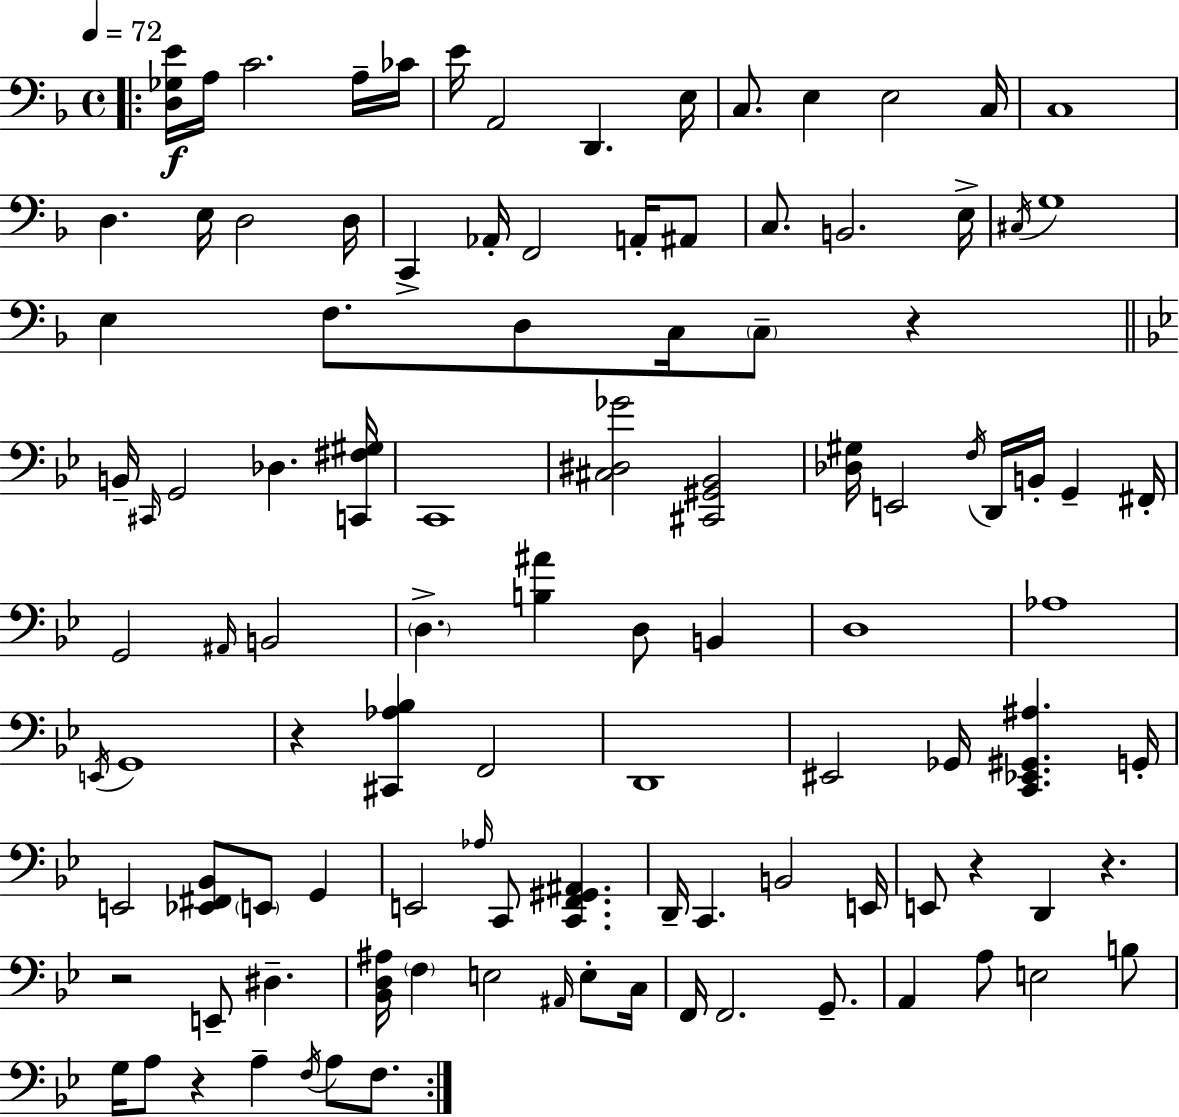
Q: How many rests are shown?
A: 6